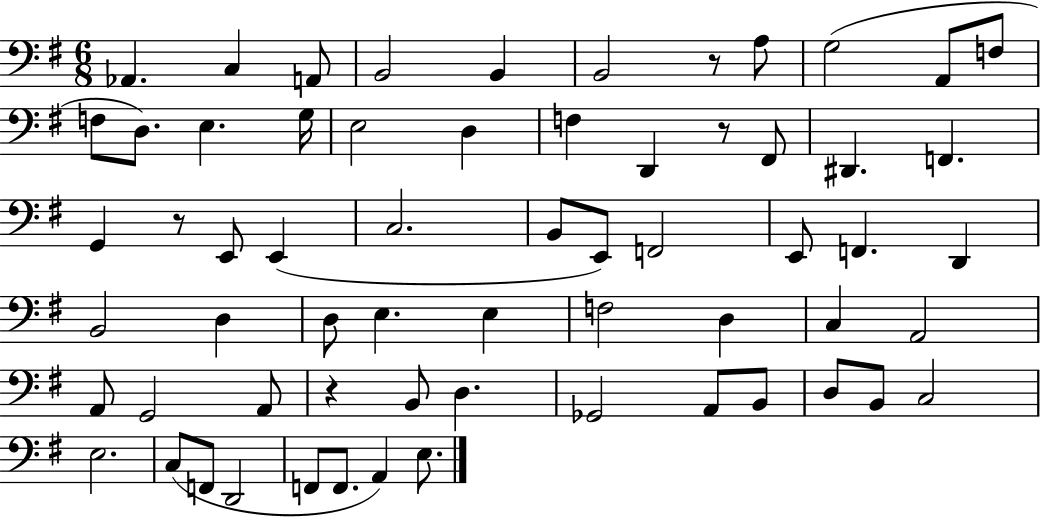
Ab2/q. C3/q A2/e B2/h B2/q B2/h R/e A3/e G3/h A2/e F3/e F3/e D3/e. E3/q. G3/s E3/h D3/q F3/q D2/q R/e F#2/e D#2/q. F2/q. G2/q R/e E2/e E2/q C3/h. B2/e E2/e F2/h E2/e F2/q. D2/q B2/h D3/q D3/e E3/q. E3/q F3/h D3/q C3/q A2/h A2/e G2/h A2/e R/q B2/e D3/q. Gb2/h A2/e B2/e D3/e B2/e C3/h E3/h. C3/e F2/e D2/h F2/e F2/e. A2/q E3/e.